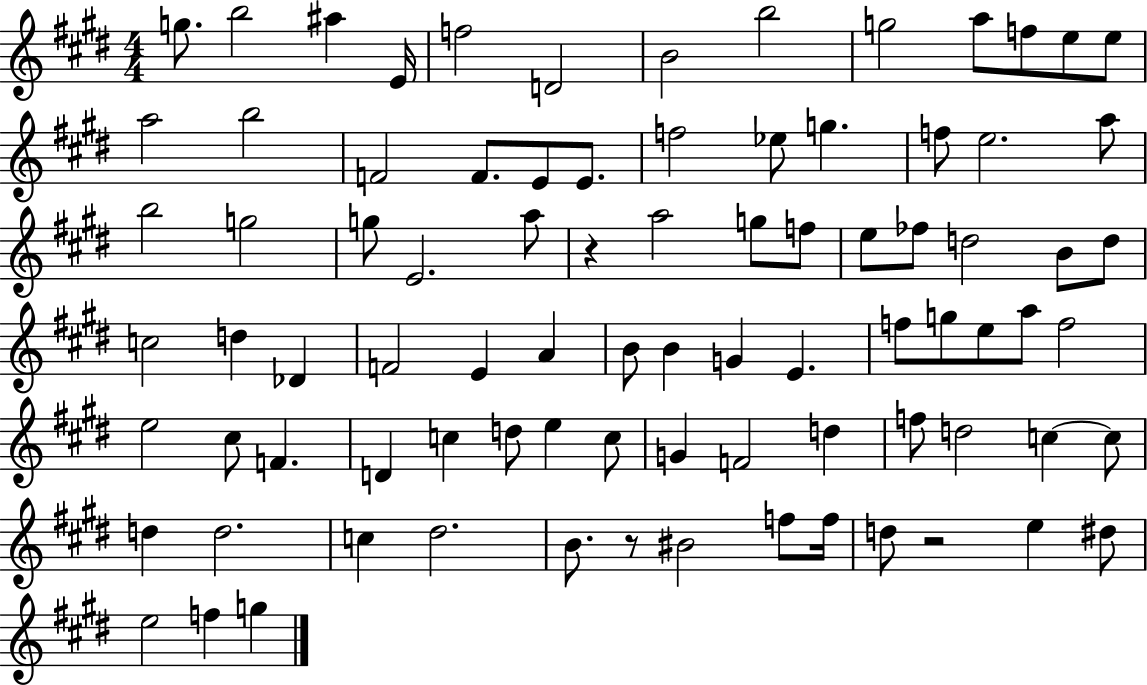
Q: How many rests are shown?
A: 3